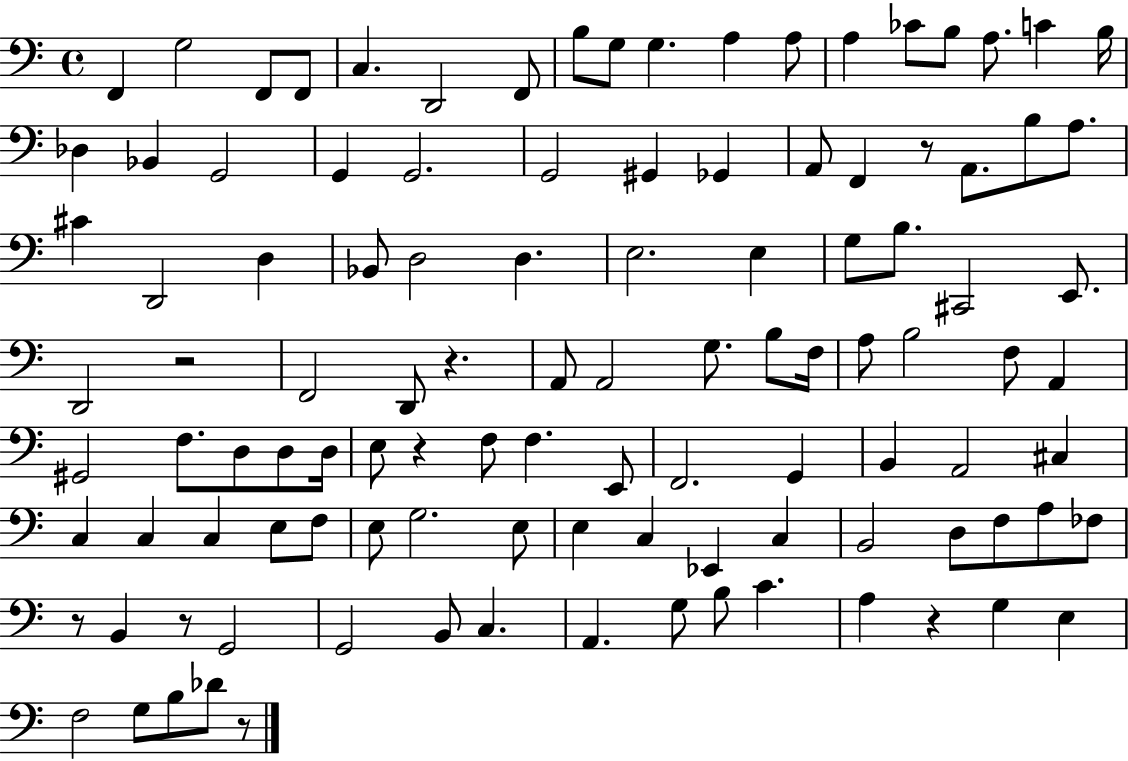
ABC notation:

X:1
T:
M:C
L:1/8
K:C clef=bass
F,,2 G,4 F,, F,, | C,3 D,,4 F,, | B, G, G,3 A,2 A, | A,2 _C B, A,3/2 =C2 B,/2 |
_D,2 _B,,2 G,,4 | G,,2 G,,6 | G,,4 ^G,,2 _G,,2 | A,, F,,2 z A,,3/2 B, A,3/2 |
^C2 D,,4 D,2 | _B,, D,4 D,3 | E,6 E,2 | G, B,3/2 ^C,,4 E,,3/2 |
D,,4 z4 | F,,4 D,, z3 | A,, A,,4 G,3/2 B, F,/2 | A, B,4 F, A,,2 |
^G,,4 F,3/2 D, D, D,/2 | E, z2 F, F,3 E,, | F,,6 G,,2 | B,,2 A,,4 ^C,2 |
C,2 C,2 C,2 E, F, | E, G,6 E, | E,2 C,2 _E,,2 C,2 | B,,4 D, F, A, _F, |
z B,,2 z G,,4 | G,,4 B,, C,3 | A,,3 G, B, C3 | A,2 z2 G,2 E,2 |
F,4 G, B, _D z |]